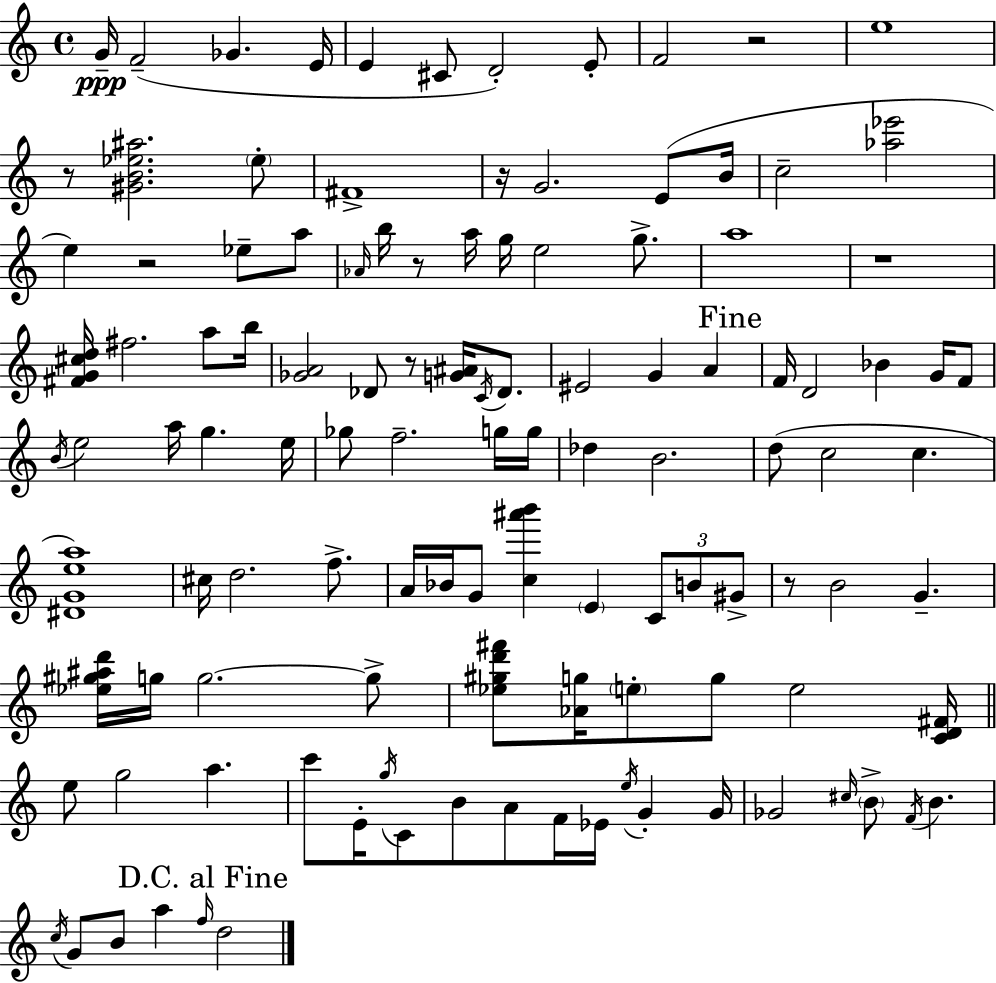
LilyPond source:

{
  \clef treble
  \time 4/4
  \defaultTimeSignature
  \key c \major
  g'16--\ppp f'2--( ges'4. e'16 | e'4 cis'8 d'2-.) e'8-. | f'2 r2 | e''1 | \break r8 <gis' b' ees'' ais''>2. \parenthesize ees''8-. | fis'1-> | r16 g'2. e'8( b'16 | c''2-- <aes'' ees'''>2 | \break e''4) r2 ees''8-- a''8 | \grace { aes'16 } b''16 r8 a''16 g''16 e''2 g''8.-> | a''1 | r1 | \break <fis' g' cis'' d''>16 fis''2. a''8 b''16 | <ges' a'>2 des'8 r8 <g' ais'>16 \acciaccatura { c'16 } des'8. | eis'2 g'4 a'4 | \once \override Score.RehearsalMark.break-visibility = #begin-of-line-invisible \once \override Score.RehearsalMark.self-alignment-X = #RIGHT \mark "Fine" f'16 d'2 bes'4 g'16 f'8 | \break \acciaccatura { b'16 } e''2 a''16 g''4. e''16 | ges''8 f''2.-- g''16 g''16 | des''4 b'2. | d''8( c''2 c''4. | \break <dis' g' e'' a''>1) | cis''16 d''2. f''8.-> | a'16 bes'16 g'8 <c'' ais''' b'''>4 \parenthesize e'4 \tuplet 3/2 { c'8 b'8 gis'8-> } | r8 b'2 g'4.-- | \break <ees'' gis'' ais'' d'''>16 g''16 g''2.~ g''8-> | <ees'' gis'' d''' fis'''>8 <aes' g''>16 \parenthesize e''8-. g''8 e''2 <c' d' fis'>16 | \bar "||" \break \key c \major e''8 g''2 a''4. | c'''8 e'16-. \acciaccatura { g''16 } c'8 b'8 a'8 f'16 ees'16 \acciaccatura { e''16 } g'4-. g'16 | ges'2 \grace { cis''16 } \parenthesize b'8-> \acciaccatura { f'16 } b'4. | \acciaccatura { c''16 } g'8 b'8 a''4 \grace { f''16 } d''2 | \break \once \override Score.RehearsalMark.break-visibility = #begin-of-line-invisible \once \override Score.RehearsalMark.self-alignment-X = #RIGHT \mark "D.C. al Fine" \bar "|."
}